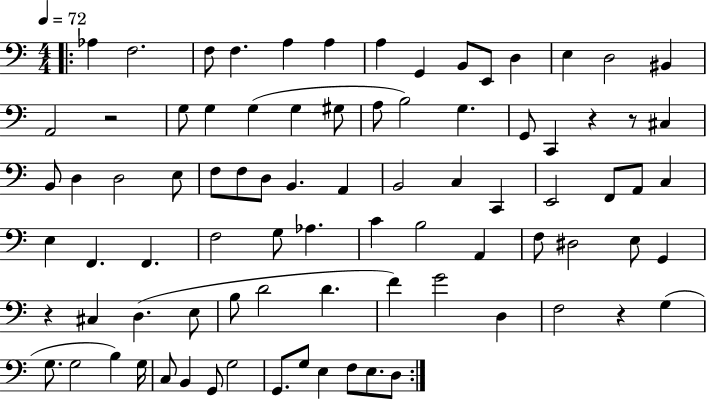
{
  \clef bass
  \numericTimeSignature
  \time 4/4
  \key c \major
  \tempo 4 = 72
  \repeat volta 2 { \bar ".|:" aes4 f2. | f8 f4. a4 a4 | a4 g,4 b,8 e,8 d4 | e4 d2 bis,4 | \break a,2 r2 | g8 g4 g4( g4 gis8 | a8 b2) g4. | g,8 c,4 r4 r8 cis4 | \break b,8 d4 d2 e8 | f8 f8 d8 b,4. a,4 | b,2 c4 c,4 | e,2 f,8 a,8 c4 | \break e4 f,4. f,4. | f2 g8 aes4. | c'4 b2 a,4 | f8 dis2 e8 g,4 | \break r4 cis4 d4.( e8 | b8 d'2 d'4. | f'4) g'2 d4 | f2 r4 g4( | \break g8. g2 b4) g16 | c8 b,4 g,8 g2 | g,8. g8 e4 f8 e8. d8 | }
}